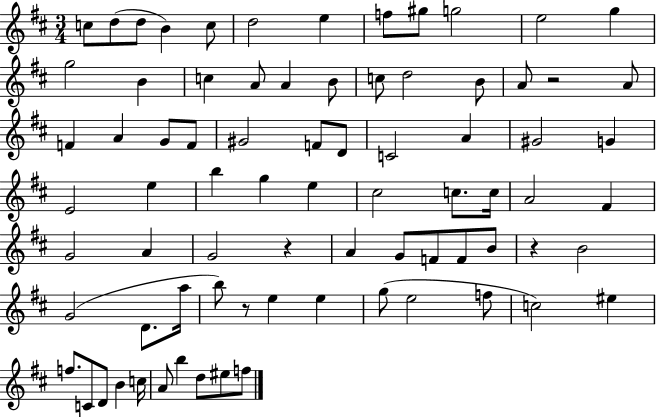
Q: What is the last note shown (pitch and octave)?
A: F5